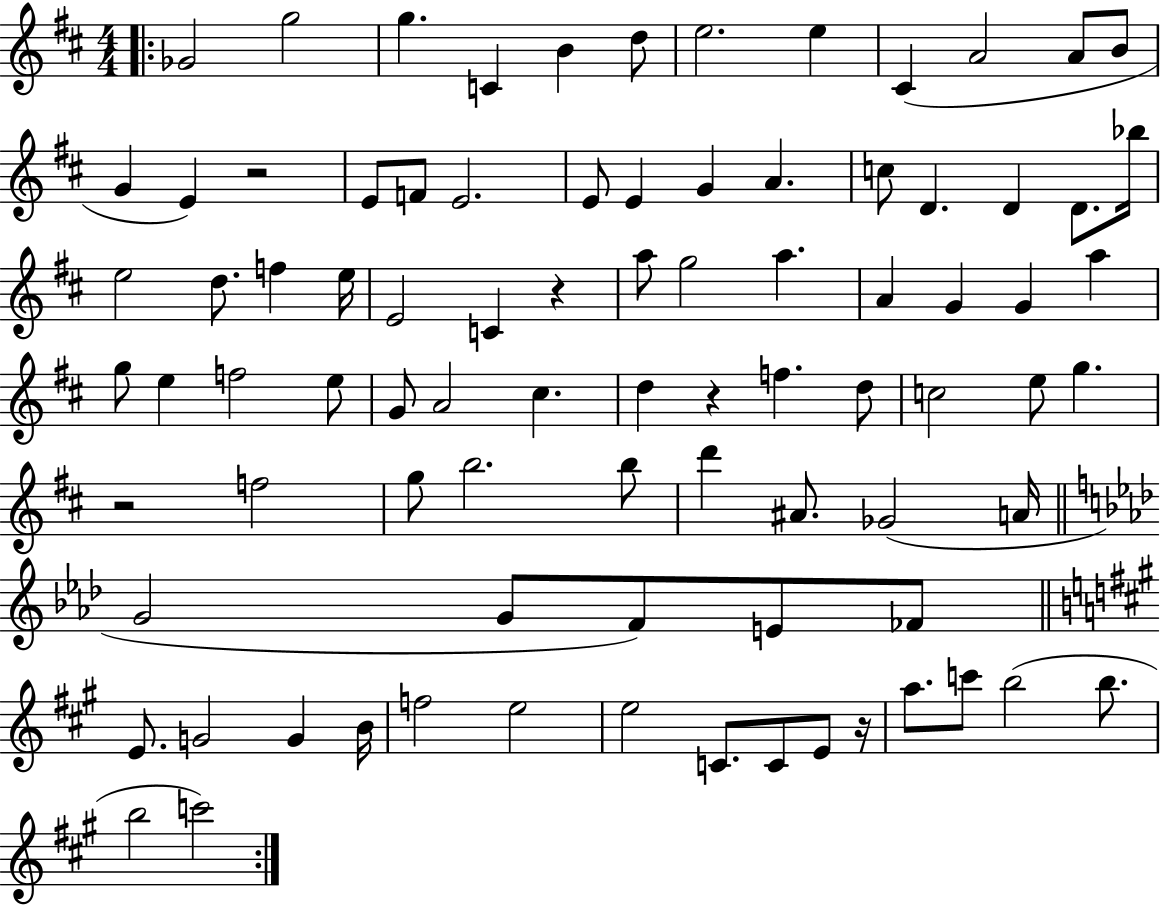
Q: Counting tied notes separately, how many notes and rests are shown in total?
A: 86